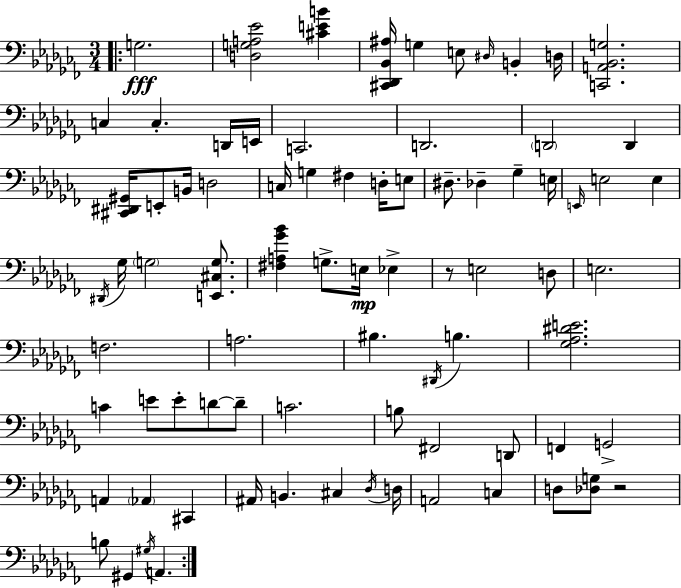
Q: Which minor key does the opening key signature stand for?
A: Ab minor